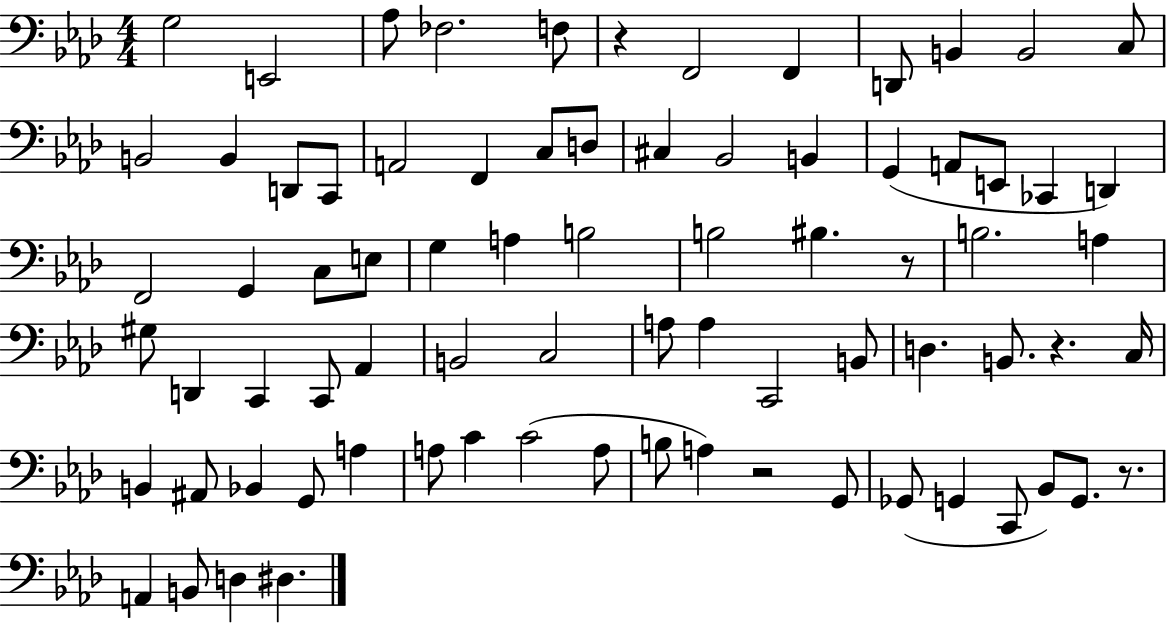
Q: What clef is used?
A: bass